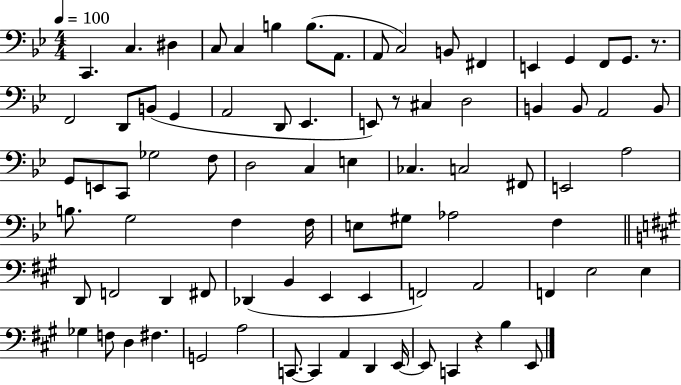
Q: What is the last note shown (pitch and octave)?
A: E2